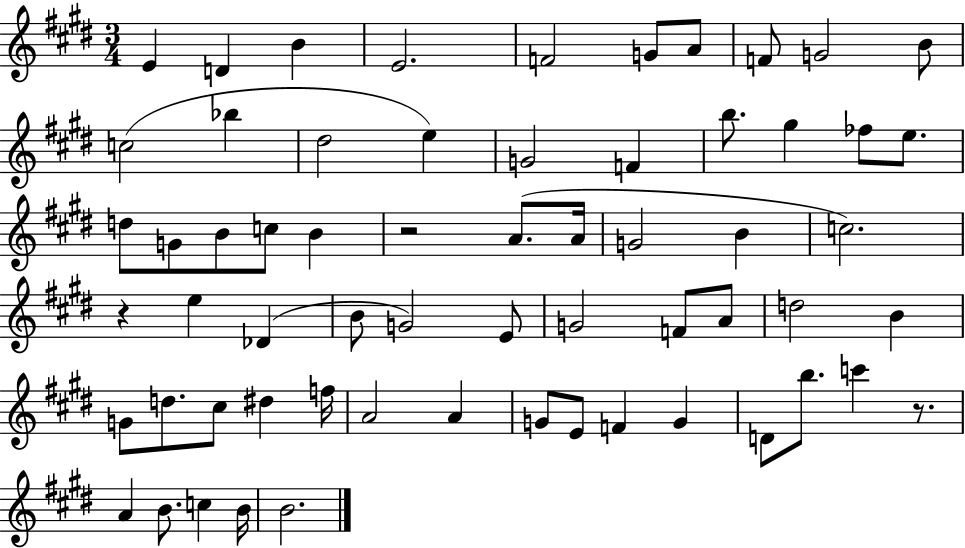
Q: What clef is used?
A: treble